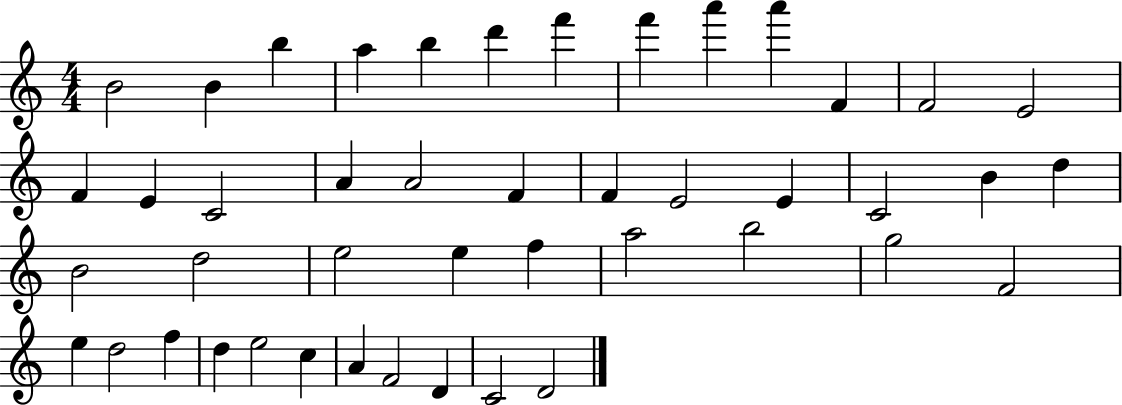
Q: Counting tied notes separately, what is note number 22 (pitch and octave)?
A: E4